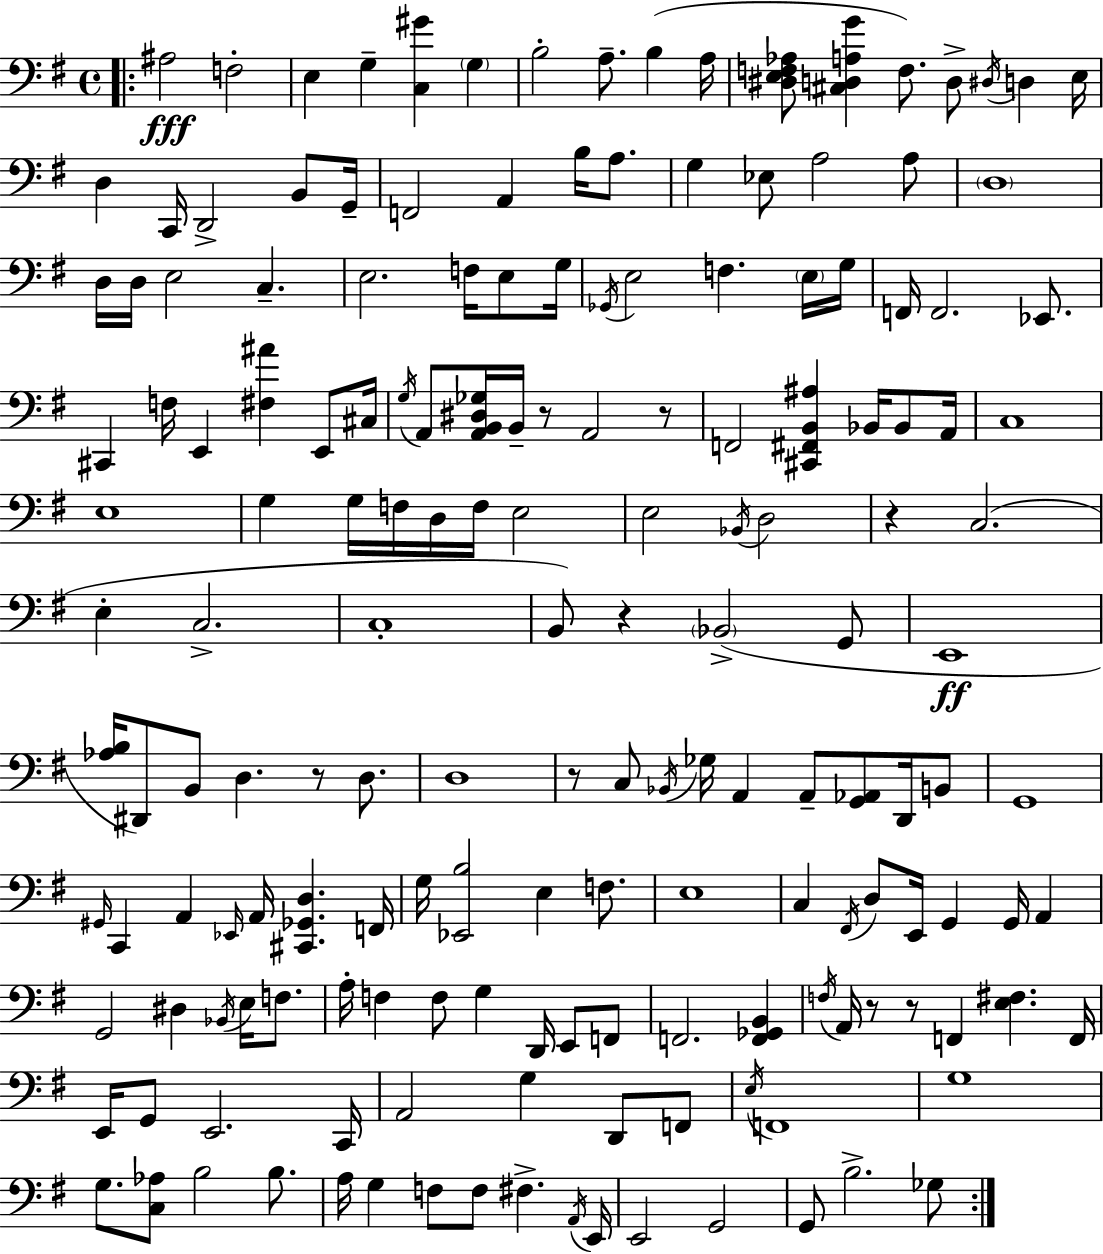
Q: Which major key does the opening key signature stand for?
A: G major